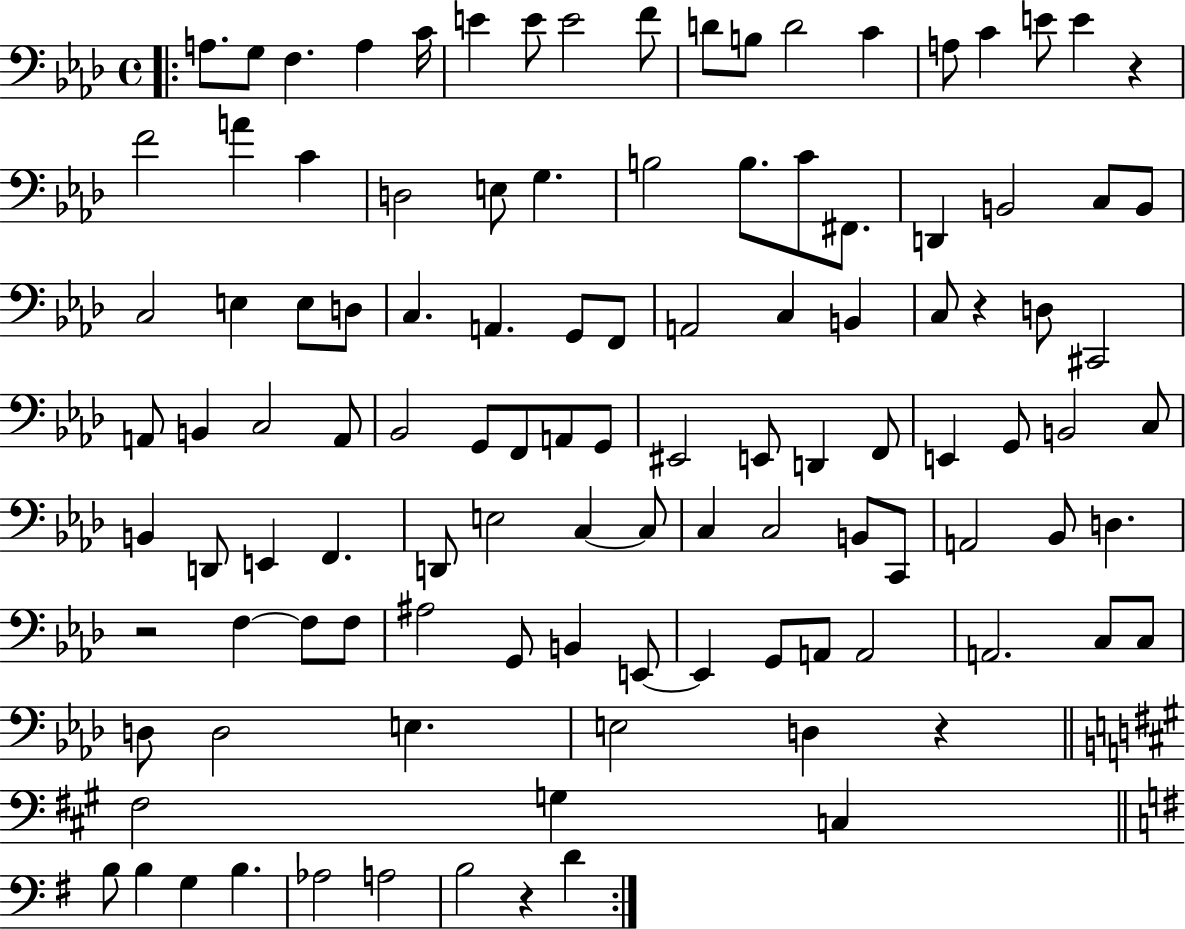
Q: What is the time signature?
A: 4/4